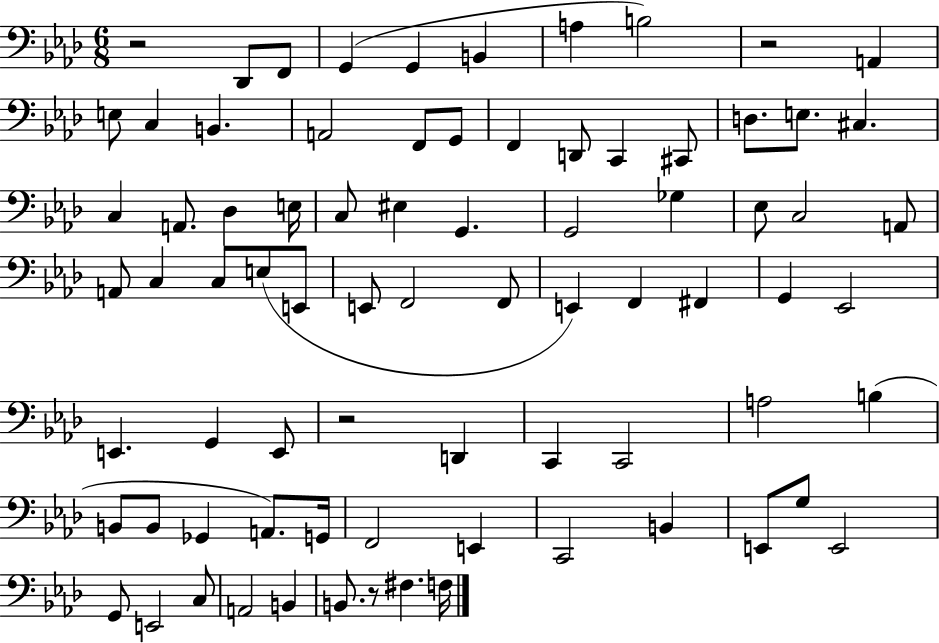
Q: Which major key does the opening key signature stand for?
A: Ab major